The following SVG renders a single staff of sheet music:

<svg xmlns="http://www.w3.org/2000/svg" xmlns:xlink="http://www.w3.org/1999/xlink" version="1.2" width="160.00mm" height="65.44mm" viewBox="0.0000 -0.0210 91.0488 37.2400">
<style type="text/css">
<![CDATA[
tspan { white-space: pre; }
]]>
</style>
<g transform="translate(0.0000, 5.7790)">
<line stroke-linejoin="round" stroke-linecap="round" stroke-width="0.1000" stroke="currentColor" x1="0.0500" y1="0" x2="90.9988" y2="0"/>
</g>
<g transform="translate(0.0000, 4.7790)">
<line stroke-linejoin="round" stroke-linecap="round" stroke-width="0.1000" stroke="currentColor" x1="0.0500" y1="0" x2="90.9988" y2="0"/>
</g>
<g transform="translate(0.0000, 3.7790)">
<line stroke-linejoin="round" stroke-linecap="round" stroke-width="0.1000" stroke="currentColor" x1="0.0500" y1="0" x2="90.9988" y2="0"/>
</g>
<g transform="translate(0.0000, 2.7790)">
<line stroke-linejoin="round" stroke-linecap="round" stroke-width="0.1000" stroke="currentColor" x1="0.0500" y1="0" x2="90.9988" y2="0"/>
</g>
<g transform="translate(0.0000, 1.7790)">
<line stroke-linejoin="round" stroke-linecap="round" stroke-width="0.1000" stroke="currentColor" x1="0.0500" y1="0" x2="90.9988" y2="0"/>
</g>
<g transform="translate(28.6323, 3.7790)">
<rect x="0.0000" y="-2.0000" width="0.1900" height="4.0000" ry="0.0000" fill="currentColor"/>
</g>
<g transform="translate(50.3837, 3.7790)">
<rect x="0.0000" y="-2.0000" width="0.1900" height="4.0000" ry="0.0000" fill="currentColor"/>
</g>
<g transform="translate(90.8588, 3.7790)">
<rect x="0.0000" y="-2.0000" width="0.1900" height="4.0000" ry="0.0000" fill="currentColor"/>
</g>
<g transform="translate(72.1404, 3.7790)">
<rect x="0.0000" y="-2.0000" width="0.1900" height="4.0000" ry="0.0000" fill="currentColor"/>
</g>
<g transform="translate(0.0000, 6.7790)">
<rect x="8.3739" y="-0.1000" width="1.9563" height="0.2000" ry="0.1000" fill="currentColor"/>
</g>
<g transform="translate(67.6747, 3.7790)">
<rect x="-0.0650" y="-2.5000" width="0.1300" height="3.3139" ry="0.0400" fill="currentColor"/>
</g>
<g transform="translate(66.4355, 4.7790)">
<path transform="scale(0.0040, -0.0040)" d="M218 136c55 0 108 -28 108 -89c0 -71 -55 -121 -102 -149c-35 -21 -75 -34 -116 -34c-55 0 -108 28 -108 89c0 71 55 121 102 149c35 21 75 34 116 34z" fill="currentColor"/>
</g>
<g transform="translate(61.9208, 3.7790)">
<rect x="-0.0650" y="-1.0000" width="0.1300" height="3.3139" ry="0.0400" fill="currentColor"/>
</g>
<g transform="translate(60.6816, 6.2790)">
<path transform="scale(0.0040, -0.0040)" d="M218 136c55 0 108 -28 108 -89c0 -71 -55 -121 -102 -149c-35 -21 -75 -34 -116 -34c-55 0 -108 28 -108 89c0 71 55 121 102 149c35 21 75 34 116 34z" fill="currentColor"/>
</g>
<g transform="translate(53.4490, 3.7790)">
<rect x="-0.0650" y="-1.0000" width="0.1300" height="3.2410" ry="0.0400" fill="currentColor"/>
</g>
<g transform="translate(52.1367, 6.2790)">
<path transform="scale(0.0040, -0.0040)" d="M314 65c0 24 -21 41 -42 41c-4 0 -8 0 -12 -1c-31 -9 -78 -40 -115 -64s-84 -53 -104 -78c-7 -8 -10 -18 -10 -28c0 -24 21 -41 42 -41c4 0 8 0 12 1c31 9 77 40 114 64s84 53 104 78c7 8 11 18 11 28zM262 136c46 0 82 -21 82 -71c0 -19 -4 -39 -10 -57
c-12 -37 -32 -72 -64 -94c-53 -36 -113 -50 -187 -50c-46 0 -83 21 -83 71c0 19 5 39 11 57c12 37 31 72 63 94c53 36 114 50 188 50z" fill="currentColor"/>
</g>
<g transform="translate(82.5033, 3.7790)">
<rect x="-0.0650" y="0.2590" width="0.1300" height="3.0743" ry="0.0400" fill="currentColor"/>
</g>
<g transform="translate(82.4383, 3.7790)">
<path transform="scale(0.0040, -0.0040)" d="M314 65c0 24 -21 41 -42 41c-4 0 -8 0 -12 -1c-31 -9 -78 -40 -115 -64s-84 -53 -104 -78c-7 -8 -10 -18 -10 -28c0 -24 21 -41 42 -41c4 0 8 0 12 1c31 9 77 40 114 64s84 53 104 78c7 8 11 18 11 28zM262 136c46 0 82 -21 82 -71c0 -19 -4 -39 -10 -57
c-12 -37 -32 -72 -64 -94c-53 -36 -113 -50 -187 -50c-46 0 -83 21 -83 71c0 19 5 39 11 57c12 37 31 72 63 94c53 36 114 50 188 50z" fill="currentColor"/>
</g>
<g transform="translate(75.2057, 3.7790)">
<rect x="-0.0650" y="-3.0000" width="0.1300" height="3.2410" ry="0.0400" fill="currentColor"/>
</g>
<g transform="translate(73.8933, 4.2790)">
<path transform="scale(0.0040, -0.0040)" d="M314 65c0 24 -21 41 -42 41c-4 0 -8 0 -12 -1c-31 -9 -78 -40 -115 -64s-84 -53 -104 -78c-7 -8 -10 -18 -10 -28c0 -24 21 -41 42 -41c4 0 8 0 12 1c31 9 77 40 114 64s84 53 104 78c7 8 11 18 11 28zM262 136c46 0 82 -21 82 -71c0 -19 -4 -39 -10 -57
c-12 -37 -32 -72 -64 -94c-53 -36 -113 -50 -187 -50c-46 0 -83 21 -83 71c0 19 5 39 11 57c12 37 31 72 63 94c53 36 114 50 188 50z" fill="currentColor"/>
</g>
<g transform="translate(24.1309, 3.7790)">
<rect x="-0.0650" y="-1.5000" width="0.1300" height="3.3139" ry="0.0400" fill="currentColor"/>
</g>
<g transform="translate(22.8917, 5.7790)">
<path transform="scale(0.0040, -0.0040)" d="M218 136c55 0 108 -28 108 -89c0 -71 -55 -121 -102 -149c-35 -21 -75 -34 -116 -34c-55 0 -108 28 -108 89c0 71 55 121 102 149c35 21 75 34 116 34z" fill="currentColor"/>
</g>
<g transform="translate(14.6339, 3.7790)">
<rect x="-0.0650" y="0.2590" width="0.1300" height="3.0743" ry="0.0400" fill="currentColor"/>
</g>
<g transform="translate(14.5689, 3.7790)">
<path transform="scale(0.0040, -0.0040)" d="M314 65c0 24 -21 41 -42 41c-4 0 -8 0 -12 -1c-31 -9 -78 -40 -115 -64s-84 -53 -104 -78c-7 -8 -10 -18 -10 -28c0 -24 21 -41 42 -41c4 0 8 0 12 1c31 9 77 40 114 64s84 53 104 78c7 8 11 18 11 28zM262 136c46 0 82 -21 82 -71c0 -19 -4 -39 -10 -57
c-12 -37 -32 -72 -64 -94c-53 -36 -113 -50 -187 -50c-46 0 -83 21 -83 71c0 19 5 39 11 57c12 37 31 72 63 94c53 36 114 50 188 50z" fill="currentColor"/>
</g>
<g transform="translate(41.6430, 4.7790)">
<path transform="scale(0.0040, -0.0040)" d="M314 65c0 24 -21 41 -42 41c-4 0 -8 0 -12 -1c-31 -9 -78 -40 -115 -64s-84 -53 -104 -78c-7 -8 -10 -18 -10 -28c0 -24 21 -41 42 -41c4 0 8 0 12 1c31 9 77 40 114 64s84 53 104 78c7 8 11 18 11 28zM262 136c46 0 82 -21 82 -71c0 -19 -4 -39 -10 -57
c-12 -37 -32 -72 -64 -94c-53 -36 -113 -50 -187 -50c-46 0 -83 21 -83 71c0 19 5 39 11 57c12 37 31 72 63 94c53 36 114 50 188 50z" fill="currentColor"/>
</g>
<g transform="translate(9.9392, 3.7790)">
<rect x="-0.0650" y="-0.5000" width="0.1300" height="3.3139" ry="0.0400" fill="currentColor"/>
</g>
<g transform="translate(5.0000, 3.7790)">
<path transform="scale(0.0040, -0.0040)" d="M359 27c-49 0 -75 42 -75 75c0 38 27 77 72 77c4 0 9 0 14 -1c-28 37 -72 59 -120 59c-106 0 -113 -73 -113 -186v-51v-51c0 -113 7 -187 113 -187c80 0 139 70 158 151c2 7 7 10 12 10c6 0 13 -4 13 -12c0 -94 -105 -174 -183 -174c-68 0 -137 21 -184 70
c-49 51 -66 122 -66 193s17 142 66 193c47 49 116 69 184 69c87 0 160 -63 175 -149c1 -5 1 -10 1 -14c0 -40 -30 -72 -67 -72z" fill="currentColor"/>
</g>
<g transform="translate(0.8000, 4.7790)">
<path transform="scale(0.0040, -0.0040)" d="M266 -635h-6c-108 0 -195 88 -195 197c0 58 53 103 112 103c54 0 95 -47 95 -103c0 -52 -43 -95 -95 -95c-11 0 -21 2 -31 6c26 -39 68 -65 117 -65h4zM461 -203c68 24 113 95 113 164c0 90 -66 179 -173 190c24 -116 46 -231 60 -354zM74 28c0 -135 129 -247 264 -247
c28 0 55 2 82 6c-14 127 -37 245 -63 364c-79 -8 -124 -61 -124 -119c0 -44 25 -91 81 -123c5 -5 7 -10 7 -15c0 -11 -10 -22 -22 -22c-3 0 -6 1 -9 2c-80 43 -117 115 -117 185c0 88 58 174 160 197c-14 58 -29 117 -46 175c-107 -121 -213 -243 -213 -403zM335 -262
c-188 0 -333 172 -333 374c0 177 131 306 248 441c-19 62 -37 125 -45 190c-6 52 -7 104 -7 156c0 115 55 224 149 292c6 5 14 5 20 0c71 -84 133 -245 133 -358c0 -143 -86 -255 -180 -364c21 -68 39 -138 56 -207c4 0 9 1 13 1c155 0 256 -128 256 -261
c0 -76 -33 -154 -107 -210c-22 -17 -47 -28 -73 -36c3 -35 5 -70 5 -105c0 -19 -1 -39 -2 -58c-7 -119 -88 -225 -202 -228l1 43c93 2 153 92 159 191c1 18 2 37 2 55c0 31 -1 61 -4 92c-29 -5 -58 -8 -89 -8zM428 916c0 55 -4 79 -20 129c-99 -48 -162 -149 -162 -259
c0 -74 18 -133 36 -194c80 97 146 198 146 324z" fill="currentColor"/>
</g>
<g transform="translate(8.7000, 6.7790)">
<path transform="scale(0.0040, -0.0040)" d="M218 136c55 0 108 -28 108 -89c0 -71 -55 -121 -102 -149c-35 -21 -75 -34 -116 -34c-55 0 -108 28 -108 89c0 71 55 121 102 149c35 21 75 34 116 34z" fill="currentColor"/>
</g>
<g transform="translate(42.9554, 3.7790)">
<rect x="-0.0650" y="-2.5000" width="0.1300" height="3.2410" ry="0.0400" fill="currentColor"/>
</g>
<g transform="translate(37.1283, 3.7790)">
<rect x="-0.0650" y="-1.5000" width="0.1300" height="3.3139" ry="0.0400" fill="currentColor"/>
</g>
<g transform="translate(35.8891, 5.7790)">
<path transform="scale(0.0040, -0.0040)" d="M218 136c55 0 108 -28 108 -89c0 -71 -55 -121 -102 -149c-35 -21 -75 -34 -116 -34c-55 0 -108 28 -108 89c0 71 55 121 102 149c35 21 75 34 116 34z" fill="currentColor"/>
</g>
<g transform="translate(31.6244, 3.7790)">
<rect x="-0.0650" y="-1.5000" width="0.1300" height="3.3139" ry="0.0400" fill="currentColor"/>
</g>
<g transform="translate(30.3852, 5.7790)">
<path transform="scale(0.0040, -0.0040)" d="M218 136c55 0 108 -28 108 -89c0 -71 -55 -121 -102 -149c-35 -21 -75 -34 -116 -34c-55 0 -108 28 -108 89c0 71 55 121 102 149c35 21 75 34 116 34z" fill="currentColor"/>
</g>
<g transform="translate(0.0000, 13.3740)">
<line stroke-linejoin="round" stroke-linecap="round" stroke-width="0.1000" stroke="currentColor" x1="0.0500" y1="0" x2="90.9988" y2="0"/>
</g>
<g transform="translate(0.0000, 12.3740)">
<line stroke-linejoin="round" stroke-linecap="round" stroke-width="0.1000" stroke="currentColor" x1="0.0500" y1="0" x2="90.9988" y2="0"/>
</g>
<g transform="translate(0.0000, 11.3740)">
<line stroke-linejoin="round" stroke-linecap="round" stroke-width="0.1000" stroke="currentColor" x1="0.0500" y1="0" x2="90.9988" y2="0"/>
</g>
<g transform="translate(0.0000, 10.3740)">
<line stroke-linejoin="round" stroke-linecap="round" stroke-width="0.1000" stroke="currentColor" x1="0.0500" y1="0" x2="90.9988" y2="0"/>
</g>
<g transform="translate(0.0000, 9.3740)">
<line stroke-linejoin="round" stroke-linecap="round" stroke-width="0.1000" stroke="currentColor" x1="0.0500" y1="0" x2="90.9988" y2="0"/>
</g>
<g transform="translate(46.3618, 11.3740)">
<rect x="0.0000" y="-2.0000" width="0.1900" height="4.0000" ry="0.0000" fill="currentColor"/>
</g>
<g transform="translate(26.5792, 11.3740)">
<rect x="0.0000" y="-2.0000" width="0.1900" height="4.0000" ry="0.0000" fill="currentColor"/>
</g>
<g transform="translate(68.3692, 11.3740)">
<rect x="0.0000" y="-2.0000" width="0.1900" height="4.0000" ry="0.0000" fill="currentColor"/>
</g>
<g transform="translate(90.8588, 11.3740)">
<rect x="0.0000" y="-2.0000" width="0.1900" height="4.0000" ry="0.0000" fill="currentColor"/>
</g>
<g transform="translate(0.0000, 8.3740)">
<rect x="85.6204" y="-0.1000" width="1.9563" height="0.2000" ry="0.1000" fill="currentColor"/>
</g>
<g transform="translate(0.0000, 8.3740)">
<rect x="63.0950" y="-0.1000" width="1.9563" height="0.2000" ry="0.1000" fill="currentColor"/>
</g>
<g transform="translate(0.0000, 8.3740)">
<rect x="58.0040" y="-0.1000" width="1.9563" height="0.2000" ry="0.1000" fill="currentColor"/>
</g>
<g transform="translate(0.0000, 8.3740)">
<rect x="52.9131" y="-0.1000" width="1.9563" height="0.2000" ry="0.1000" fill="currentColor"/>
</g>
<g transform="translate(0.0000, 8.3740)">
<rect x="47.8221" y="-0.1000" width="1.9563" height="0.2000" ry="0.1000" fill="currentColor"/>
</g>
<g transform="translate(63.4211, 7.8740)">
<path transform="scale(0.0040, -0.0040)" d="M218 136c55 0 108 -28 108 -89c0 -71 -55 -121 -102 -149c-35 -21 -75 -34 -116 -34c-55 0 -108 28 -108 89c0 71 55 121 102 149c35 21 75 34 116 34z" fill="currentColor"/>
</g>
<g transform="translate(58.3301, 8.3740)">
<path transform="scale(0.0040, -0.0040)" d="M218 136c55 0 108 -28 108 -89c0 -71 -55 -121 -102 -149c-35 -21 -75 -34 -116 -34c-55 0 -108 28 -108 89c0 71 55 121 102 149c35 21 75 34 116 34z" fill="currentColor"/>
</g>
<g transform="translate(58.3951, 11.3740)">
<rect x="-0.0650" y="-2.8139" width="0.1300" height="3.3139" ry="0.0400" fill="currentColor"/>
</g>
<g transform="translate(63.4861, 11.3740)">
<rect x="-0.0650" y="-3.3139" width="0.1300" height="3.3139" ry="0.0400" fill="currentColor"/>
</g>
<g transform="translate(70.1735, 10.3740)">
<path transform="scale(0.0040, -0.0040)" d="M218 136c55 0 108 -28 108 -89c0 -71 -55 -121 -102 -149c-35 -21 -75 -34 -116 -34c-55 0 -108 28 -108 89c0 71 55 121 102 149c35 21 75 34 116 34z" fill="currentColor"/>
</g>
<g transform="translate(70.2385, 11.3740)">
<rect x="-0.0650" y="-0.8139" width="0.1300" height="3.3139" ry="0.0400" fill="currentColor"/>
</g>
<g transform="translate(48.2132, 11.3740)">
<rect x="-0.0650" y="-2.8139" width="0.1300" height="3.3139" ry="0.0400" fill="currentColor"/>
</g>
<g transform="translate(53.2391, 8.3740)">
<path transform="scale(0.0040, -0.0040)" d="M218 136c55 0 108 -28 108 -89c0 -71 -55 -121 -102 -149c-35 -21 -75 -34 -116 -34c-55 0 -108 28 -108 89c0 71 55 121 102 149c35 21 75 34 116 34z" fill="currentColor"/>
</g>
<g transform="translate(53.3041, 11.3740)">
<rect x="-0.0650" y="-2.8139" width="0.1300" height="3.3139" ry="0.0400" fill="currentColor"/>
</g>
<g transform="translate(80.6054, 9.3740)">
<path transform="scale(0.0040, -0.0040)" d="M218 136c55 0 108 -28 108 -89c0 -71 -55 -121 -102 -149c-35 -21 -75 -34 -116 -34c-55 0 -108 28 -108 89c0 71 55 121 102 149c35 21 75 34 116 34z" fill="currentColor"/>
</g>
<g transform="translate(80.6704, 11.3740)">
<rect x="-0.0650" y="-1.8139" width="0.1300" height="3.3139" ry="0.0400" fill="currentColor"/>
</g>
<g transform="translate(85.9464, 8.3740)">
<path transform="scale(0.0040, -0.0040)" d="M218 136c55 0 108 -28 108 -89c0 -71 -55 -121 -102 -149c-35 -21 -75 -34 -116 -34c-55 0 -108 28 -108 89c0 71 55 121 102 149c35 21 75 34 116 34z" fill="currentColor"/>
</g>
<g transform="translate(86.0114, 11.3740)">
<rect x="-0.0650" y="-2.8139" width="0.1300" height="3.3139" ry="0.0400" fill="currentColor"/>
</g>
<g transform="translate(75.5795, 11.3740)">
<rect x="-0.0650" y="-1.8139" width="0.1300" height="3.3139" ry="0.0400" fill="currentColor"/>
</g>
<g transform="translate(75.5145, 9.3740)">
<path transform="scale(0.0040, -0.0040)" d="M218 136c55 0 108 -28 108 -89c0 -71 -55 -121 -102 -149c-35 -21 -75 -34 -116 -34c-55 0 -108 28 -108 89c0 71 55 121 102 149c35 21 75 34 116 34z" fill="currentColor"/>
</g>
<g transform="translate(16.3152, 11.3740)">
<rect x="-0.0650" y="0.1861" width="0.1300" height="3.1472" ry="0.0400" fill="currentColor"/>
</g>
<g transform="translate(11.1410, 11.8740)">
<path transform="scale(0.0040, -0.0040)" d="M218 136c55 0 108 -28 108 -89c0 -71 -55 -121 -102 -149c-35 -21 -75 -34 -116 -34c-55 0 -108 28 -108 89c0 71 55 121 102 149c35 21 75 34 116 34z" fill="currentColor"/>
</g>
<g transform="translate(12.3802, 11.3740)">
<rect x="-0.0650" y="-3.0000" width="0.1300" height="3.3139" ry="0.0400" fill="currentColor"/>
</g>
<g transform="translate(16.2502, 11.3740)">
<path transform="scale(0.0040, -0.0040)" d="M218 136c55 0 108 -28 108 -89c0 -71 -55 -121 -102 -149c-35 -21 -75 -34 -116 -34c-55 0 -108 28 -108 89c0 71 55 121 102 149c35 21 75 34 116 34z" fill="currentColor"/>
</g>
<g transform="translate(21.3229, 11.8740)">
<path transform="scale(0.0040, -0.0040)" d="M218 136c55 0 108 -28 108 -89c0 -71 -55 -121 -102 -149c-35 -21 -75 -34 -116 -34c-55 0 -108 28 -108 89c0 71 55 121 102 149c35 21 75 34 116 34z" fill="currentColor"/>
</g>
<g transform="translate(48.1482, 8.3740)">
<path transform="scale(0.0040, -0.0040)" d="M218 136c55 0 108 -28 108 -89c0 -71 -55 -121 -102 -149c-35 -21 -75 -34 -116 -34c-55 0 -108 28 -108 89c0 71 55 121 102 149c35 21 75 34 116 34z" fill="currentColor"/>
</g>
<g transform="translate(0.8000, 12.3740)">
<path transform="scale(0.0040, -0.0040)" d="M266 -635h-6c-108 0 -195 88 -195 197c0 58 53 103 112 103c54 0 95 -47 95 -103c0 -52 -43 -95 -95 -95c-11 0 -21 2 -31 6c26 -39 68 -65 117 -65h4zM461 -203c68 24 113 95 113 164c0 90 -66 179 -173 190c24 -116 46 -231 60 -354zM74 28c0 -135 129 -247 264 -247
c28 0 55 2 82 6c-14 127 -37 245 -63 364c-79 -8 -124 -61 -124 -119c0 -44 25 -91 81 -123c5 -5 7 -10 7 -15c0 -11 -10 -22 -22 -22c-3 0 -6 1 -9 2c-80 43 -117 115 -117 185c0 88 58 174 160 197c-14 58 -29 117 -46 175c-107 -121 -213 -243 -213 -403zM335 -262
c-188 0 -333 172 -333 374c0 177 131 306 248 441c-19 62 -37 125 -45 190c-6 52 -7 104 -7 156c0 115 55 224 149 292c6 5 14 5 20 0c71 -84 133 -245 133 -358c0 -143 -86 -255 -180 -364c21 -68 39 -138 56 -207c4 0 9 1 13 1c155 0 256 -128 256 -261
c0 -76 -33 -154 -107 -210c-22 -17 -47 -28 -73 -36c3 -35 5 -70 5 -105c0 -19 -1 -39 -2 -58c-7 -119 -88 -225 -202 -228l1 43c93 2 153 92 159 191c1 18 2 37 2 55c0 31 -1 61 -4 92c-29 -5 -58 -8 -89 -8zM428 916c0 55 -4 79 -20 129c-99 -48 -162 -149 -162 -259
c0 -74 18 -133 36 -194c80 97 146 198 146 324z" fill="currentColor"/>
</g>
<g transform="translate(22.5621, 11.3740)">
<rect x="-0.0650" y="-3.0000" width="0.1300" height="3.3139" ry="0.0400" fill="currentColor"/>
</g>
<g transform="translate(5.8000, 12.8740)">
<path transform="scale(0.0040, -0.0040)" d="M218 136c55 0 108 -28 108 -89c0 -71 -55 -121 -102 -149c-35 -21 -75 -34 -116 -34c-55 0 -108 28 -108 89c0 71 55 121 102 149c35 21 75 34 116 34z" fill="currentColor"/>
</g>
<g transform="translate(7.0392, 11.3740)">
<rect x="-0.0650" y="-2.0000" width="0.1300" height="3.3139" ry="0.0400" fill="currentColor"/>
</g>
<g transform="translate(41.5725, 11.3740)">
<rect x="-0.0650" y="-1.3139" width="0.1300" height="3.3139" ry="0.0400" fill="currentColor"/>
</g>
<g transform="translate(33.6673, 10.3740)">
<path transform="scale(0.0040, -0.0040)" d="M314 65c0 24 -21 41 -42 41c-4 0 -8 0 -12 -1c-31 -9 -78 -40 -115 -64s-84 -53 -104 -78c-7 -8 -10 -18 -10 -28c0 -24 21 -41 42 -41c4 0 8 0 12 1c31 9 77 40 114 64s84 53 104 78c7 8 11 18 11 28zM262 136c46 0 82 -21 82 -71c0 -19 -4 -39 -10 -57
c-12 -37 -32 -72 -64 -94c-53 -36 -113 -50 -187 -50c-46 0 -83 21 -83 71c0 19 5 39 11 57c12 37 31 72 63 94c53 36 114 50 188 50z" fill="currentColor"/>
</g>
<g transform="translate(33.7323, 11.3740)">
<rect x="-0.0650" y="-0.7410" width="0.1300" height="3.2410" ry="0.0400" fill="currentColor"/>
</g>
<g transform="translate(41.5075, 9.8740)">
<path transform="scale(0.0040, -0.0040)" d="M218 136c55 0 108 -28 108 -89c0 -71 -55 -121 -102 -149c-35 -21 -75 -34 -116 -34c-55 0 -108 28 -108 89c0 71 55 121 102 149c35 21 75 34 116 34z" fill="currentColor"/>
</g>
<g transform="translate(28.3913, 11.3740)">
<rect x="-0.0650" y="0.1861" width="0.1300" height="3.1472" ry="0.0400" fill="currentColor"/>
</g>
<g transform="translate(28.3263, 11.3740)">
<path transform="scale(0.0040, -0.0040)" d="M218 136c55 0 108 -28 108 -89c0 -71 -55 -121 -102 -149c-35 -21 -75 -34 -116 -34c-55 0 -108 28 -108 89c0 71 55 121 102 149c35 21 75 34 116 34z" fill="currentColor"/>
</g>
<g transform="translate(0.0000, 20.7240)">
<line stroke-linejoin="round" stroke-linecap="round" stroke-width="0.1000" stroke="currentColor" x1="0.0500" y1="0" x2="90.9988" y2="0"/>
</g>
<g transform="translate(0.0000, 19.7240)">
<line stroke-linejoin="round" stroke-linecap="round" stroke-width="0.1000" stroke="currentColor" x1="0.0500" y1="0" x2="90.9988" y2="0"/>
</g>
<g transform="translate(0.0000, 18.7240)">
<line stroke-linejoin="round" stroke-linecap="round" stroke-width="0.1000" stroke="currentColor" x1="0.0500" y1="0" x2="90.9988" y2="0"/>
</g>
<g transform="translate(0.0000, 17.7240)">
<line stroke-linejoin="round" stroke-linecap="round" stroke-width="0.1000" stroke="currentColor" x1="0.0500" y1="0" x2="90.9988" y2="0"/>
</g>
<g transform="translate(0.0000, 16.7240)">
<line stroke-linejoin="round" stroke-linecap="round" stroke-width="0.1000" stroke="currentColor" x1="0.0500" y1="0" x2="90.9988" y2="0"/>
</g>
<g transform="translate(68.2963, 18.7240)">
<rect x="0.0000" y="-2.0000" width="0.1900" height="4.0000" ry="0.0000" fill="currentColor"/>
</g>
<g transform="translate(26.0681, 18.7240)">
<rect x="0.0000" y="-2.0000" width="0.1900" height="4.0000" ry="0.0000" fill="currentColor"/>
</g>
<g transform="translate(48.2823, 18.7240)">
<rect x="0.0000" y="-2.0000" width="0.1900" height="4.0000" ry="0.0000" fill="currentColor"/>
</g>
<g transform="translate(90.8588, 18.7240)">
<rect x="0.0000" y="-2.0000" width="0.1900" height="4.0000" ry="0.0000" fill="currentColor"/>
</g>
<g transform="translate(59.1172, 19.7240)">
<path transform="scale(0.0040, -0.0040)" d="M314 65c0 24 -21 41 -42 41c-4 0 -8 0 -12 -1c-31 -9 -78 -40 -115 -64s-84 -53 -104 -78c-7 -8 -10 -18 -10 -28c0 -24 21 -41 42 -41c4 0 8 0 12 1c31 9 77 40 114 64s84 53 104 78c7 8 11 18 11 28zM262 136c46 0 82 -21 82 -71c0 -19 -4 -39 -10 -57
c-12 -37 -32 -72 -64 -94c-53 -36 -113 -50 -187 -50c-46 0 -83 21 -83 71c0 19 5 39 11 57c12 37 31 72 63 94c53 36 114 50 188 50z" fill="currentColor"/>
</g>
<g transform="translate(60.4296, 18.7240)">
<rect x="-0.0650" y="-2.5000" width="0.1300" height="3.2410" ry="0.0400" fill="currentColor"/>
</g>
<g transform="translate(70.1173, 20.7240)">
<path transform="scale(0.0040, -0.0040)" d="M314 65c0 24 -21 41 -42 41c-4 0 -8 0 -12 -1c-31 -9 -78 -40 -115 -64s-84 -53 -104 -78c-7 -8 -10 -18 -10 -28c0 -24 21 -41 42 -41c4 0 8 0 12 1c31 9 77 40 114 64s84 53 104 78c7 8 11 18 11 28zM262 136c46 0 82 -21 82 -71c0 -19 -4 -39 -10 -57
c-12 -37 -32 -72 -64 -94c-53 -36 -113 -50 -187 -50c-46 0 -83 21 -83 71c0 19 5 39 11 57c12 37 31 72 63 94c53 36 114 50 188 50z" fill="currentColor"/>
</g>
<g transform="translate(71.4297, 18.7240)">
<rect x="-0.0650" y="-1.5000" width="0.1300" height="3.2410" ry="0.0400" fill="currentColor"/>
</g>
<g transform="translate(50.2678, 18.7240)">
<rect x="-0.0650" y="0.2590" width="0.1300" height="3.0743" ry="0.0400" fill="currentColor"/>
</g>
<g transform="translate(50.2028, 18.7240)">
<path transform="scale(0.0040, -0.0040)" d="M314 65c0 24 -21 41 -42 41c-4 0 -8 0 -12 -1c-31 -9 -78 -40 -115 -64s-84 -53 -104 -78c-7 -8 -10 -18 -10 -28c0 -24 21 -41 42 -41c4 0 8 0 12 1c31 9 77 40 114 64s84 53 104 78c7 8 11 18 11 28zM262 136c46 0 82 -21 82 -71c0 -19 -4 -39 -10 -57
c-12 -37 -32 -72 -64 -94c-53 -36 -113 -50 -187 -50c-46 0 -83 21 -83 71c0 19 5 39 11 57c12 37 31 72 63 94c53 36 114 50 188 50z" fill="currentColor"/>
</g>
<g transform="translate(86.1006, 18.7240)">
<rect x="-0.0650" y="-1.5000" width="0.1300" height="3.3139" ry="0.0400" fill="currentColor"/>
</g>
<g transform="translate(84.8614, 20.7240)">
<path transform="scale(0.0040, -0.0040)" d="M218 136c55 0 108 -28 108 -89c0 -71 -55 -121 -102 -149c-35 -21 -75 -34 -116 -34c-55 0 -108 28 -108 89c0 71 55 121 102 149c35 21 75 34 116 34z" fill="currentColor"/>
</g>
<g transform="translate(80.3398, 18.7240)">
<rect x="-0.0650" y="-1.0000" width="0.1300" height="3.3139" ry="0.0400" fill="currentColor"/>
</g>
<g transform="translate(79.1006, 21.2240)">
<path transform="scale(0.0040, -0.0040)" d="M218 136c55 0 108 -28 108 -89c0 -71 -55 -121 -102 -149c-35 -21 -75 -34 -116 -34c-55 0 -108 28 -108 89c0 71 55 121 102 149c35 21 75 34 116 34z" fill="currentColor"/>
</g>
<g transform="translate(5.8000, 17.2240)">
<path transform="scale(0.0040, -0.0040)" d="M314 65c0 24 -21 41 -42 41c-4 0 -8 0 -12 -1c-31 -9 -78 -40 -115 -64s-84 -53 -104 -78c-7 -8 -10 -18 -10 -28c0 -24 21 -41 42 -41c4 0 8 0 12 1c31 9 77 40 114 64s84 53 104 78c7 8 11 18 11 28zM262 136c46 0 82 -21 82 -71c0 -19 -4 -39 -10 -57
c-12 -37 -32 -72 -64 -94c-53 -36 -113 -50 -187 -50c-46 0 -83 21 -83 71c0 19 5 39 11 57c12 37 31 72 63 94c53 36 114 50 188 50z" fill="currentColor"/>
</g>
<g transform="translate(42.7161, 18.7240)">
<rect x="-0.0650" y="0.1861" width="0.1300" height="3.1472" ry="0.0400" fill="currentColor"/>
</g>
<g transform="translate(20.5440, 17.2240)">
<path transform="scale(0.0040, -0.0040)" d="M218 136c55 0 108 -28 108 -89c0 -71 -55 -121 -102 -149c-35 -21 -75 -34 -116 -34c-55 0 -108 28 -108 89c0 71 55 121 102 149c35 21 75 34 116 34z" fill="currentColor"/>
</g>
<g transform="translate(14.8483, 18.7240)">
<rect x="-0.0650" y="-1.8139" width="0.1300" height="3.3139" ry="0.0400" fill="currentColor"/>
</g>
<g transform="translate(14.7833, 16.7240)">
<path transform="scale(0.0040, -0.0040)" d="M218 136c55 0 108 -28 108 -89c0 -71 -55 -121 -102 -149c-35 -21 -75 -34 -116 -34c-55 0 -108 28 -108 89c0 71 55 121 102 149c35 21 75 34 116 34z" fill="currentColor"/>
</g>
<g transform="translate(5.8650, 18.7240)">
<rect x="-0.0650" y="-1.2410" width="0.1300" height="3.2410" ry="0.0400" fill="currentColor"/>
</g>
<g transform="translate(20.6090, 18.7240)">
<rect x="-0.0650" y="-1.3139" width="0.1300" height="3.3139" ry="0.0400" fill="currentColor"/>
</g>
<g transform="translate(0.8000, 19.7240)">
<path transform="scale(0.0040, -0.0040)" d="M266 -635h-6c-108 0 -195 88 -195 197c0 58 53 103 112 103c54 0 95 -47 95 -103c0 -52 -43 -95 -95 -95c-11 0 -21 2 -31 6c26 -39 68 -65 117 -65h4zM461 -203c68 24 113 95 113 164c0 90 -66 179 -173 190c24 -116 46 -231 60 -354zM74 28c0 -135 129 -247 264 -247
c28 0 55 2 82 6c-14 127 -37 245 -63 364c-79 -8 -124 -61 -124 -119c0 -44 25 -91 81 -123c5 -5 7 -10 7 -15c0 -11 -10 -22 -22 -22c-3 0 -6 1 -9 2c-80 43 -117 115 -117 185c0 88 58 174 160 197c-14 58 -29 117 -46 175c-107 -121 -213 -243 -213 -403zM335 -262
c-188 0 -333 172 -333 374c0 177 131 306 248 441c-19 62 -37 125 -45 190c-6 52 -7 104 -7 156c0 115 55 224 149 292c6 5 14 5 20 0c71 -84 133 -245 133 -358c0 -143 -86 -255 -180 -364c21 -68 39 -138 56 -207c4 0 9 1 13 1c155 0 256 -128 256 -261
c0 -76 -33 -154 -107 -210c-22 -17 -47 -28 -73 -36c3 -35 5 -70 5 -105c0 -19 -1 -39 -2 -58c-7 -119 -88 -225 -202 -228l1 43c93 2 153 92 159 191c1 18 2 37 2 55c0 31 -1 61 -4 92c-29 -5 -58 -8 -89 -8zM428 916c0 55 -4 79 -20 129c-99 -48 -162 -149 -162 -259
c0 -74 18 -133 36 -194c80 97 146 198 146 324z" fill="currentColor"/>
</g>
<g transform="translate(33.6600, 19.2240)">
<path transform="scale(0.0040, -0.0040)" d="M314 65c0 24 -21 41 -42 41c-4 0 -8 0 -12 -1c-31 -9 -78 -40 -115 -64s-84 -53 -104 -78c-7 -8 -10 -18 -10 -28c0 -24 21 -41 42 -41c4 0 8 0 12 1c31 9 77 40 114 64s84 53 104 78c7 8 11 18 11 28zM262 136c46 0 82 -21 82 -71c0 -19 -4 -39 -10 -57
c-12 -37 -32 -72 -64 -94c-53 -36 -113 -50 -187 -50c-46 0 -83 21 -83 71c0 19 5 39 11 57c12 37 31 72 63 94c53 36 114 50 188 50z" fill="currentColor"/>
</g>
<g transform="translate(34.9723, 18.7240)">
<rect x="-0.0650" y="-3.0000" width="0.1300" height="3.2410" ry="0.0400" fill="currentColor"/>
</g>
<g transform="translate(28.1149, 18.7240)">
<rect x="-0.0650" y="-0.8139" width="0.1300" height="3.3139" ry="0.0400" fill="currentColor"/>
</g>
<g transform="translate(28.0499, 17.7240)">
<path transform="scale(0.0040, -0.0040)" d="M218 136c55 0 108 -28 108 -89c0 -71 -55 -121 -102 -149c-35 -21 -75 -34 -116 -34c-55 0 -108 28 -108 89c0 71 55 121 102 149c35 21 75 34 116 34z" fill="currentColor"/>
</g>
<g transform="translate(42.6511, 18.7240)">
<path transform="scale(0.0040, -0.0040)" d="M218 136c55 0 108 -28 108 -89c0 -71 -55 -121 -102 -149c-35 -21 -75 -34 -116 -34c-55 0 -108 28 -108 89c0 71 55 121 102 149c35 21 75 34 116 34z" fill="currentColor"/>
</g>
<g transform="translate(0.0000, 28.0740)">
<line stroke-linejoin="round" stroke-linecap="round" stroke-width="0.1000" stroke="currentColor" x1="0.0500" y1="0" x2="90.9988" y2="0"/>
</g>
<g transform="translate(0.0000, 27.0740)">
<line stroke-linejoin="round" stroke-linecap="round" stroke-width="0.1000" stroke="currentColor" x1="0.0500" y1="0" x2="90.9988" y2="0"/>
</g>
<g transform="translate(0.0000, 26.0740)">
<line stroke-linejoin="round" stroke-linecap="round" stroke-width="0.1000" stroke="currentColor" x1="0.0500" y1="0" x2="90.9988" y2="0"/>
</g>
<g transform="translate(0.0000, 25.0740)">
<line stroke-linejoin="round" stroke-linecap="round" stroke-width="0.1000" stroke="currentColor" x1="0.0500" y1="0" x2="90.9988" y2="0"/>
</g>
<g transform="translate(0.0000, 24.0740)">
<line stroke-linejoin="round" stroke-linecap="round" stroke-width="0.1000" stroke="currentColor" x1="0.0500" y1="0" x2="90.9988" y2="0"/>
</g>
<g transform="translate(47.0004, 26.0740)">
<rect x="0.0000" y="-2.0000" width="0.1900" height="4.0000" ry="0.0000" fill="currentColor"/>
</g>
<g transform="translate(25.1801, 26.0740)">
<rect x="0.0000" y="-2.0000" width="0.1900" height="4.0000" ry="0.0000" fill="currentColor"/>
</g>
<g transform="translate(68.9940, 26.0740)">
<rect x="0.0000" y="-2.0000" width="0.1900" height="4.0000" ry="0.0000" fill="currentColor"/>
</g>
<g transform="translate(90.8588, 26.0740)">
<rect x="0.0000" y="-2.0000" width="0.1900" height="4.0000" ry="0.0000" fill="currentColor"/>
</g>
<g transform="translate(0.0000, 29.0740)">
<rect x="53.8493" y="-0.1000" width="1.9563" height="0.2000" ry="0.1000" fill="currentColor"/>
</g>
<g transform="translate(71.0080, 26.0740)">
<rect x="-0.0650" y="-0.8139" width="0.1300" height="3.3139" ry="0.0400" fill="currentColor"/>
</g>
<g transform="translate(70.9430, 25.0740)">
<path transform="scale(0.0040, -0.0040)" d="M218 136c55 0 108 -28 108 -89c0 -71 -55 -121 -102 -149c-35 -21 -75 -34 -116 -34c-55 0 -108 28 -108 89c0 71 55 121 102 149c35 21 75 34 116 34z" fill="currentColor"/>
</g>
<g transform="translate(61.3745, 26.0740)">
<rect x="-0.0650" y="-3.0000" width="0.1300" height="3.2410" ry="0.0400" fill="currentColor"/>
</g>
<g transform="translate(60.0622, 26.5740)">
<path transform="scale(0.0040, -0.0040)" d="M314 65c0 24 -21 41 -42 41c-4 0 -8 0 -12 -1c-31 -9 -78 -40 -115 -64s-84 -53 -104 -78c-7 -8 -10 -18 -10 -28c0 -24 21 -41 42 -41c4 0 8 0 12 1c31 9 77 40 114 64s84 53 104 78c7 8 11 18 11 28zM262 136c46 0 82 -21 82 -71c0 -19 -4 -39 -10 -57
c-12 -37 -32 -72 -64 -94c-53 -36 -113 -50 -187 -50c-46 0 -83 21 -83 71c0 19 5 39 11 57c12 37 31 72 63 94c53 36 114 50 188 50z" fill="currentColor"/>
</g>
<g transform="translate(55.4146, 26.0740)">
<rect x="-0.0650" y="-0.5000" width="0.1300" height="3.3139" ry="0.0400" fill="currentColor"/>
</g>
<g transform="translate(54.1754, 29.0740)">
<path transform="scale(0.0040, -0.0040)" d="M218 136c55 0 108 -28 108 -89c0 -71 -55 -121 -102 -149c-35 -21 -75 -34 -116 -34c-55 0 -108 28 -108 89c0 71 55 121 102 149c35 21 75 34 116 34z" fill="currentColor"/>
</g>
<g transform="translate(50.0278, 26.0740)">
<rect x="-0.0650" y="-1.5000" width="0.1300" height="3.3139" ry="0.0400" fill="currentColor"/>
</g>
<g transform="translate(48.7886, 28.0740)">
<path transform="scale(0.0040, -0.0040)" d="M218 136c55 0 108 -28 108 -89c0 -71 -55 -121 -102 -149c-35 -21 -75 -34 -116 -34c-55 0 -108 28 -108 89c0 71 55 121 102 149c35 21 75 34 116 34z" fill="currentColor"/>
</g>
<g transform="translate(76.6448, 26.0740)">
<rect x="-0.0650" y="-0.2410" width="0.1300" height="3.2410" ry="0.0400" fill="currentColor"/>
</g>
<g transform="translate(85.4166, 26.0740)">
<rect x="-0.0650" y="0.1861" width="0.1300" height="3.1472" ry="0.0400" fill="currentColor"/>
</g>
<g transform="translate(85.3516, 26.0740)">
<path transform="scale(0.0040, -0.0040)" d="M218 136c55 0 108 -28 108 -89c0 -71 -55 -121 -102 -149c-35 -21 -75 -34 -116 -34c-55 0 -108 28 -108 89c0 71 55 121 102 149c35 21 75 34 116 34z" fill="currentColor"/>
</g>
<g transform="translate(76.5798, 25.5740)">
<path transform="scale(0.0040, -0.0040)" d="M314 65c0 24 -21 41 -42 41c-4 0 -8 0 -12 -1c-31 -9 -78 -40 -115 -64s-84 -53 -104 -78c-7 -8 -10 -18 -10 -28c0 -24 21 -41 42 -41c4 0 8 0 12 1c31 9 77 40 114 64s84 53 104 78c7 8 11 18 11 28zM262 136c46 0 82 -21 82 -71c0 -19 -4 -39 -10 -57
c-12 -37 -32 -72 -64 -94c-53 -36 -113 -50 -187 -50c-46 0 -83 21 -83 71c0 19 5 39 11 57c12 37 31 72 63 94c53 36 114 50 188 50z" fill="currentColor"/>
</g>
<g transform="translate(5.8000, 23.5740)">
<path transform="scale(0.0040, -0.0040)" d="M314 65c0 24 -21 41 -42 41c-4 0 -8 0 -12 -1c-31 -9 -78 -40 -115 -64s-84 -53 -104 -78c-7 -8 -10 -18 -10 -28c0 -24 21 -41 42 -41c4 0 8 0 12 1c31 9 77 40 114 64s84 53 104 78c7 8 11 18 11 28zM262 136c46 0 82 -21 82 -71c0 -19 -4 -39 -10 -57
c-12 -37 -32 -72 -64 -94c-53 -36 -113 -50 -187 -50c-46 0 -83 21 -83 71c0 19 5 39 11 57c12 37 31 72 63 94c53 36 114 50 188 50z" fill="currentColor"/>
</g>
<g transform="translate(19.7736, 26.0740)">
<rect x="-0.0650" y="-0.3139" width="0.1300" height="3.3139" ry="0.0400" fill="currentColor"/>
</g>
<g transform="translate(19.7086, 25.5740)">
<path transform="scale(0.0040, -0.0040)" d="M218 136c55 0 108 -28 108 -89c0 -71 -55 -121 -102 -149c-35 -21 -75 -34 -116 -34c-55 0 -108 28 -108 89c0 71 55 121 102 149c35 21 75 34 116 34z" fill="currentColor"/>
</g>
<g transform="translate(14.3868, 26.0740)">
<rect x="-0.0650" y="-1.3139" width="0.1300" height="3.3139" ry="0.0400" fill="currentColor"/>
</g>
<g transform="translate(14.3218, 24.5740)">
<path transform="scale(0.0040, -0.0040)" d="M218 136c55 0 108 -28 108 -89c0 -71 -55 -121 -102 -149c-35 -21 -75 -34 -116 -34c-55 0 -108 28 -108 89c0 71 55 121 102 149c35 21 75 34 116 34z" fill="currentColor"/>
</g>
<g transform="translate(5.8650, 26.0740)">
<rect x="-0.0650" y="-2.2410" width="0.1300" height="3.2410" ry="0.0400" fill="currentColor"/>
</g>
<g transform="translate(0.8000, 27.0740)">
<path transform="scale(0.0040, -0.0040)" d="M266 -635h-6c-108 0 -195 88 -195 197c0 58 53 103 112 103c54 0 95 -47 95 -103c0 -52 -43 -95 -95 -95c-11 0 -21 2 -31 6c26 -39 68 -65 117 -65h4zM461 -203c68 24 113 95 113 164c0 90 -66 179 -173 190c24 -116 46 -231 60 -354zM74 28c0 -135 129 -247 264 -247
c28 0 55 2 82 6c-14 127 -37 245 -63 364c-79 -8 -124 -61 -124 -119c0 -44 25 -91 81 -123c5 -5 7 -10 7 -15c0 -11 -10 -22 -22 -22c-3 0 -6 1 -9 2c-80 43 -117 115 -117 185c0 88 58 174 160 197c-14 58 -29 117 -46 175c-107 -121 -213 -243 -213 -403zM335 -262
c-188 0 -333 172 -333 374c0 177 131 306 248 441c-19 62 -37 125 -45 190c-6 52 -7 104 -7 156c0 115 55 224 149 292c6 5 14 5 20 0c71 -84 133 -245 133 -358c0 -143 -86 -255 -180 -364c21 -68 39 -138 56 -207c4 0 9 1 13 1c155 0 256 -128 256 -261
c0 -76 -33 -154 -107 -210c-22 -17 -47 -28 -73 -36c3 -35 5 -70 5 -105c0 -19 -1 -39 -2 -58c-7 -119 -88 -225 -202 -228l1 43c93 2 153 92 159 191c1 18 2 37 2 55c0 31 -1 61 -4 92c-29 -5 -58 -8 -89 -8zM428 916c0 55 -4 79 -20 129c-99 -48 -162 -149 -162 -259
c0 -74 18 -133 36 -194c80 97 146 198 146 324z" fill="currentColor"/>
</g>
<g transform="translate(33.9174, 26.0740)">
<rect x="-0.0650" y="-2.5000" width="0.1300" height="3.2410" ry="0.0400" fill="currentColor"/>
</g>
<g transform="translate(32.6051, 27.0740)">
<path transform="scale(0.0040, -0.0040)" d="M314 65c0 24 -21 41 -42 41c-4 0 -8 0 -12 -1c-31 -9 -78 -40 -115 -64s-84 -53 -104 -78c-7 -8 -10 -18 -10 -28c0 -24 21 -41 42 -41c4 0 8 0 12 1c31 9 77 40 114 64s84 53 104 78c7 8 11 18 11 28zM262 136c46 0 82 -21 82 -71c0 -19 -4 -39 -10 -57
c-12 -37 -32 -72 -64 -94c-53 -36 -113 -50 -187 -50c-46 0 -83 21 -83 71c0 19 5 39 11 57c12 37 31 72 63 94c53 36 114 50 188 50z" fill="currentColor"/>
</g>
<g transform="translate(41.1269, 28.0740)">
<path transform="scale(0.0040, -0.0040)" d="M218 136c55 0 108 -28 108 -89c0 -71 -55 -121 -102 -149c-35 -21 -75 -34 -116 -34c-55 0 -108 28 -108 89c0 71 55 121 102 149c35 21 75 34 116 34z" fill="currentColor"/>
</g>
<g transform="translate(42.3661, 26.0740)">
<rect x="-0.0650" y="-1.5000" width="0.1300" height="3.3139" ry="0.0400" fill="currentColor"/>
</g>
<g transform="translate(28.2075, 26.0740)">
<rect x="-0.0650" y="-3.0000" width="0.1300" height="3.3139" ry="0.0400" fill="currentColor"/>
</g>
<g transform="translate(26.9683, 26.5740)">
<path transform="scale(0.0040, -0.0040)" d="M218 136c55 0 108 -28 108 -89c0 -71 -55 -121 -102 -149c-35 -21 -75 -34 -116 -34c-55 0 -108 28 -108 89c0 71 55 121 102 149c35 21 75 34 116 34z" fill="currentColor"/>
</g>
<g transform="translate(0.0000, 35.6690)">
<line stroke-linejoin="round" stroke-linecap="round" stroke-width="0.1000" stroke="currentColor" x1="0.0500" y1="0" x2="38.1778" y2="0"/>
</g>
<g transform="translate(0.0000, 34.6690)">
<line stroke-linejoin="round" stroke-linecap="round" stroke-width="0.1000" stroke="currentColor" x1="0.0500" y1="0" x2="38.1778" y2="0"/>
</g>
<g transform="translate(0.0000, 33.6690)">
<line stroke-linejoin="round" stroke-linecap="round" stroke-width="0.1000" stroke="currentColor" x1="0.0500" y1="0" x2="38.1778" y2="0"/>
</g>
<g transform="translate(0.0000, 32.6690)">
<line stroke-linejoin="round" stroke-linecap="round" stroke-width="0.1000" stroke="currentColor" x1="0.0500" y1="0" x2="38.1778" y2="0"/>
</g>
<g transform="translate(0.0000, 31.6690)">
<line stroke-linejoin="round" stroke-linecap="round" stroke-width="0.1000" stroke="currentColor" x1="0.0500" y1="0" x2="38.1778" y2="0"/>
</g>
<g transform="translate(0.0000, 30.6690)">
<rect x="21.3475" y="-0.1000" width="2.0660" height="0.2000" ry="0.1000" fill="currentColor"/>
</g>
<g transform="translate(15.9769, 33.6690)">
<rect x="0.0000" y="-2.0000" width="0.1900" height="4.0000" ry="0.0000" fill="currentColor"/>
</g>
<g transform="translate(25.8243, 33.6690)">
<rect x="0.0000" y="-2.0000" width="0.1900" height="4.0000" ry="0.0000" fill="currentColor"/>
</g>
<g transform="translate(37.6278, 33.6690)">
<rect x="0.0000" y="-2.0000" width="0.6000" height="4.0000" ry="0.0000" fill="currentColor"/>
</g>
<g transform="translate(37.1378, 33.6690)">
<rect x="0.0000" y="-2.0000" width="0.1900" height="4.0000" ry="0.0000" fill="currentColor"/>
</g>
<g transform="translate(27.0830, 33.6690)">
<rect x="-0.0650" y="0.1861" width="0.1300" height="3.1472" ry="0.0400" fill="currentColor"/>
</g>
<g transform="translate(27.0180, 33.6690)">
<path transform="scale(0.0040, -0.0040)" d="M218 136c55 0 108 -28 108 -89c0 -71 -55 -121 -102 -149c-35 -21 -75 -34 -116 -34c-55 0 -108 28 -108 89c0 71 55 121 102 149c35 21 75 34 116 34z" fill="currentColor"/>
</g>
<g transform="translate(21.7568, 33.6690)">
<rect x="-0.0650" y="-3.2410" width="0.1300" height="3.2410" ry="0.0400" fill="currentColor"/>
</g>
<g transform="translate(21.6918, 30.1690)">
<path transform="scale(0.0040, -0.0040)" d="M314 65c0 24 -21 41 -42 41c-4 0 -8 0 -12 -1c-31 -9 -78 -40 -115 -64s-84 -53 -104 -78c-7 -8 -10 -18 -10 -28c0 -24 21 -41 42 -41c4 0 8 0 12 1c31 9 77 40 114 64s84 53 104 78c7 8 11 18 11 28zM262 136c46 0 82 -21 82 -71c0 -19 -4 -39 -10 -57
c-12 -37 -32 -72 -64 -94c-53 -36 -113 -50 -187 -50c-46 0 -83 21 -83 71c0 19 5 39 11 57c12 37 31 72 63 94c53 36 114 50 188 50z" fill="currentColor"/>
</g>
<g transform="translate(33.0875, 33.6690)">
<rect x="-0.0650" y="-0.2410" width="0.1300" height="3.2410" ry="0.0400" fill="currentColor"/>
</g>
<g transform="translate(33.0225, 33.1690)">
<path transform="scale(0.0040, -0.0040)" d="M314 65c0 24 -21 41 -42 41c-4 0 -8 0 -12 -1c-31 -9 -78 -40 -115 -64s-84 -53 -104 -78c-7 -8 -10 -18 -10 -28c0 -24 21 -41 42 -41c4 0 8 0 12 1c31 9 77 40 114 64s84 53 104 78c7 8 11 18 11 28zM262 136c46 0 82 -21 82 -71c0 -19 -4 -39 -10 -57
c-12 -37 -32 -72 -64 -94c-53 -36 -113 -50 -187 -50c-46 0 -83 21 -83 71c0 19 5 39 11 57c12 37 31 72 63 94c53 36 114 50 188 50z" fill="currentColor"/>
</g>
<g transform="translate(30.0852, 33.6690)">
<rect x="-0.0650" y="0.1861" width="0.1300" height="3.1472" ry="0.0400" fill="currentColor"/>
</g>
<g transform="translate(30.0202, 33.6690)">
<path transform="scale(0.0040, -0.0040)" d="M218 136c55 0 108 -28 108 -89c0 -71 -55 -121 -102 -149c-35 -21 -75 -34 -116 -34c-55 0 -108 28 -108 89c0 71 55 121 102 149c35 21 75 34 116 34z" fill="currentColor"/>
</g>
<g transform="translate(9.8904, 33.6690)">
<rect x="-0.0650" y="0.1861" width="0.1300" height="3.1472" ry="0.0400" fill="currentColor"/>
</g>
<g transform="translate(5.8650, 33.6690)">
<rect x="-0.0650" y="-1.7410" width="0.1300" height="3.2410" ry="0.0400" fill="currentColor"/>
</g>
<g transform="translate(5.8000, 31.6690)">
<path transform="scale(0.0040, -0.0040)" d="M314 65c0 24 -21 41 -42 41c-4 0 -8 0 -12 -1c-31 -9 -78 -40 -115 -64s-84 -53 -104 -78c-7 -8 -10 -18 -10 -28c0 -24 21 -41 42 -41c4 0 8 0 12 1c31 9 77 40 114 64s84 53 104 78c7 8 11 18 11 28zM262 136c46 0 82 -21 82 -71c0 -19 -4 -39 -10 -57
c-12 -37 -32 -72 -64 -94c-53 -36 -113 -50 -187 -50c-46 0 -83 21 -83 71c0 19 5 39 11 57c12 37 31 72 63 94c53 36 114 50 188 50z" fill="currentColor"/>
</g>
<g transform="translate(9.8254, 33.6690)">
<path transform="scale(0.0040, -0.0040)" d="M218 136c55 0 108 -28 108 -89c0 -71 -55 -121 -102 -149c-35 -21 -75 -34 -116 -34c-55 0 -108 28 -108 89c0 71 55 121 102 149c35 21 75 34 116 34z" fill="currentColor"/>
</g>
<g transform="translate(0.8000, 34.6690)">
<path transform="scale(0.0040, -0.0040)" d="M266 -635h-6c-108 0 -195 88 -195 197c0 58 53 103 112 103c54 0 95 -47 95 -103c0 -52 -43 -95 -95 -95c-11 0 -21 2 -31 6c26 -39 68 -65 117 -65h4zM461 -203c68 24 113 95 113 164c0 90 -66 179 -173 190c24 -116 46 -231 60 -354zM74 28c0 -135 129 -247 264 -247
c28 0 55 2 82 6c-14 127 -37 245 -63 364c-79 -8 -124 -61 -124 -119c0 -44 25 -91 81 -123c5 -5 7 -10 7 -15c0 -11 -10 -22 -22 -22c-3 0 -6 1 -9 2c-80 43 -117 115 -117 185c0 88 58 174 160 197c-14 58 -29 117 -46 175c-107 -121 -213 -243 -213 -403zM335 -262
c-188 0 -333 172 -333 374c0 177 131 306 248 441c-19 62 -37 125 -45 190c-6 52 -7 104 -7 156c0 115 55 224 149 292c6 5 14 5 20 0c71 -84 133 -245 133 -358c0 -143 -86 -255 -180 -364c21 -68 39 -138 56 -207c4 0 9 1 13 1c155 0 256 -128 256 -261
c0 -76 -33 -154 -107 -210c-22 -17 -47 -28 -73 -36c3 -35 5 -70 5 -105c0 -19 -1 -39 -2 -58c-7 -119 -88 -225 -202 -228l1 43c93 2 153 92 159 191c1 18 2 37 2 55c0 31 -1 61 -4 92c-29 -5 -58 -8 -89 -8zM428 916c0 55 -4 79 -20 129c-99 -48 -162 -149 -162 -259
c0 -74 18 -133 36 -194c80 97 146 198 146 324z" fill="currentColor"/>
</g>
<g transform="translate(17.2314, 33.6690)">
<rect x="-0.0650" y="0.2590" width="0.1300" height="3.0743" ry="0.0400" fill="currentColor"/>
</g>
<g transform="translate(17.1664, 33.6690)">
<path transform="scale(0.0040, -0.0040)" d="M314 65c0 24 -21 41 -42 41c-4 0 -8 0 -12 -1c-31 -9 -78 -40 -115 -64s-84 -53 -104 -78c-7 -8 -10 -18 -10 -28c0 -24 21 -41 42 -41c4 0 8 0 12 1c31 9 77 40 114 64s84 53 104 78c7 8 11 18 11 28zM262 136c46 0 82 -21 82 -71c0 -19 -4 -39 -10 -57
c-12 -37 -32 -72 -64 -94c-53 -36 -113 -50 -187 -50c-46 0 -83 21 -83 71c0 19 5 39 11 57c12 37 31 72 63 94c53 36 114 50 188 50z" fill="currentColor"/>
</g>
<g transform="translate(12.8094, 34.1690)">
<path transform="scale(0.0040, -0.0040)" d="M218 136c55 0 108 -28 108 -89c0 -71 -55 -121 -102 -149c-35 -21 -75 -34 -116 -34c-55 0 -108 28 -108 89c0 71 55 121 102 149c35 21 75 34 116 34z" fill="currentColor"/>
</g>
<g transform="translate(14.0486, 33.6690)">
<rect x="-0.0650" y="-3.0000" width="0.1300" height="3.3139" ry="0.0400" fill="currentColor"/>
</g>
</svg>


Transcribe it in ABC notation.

X:1
T:
M:C
L:1/8
K:C
C2 B4 E2 | E2 E2 G4 | D4 D2 G2 | A4 B4 |
F2 A2 B2 A2 | B2 d4 e2 | a2 a2 a2 b2 | d2 f2 f2 a2 |
e4 f2 e2 | d2 A4 B2 | B4 G4 | E4 D2 E2 |
g4 e2 c2 | A2 G4 E2 | E2 C2 A4 | d2 c4 B2 |
f4 B2 A2 | B4 b4 | B2 B2 c4 |]